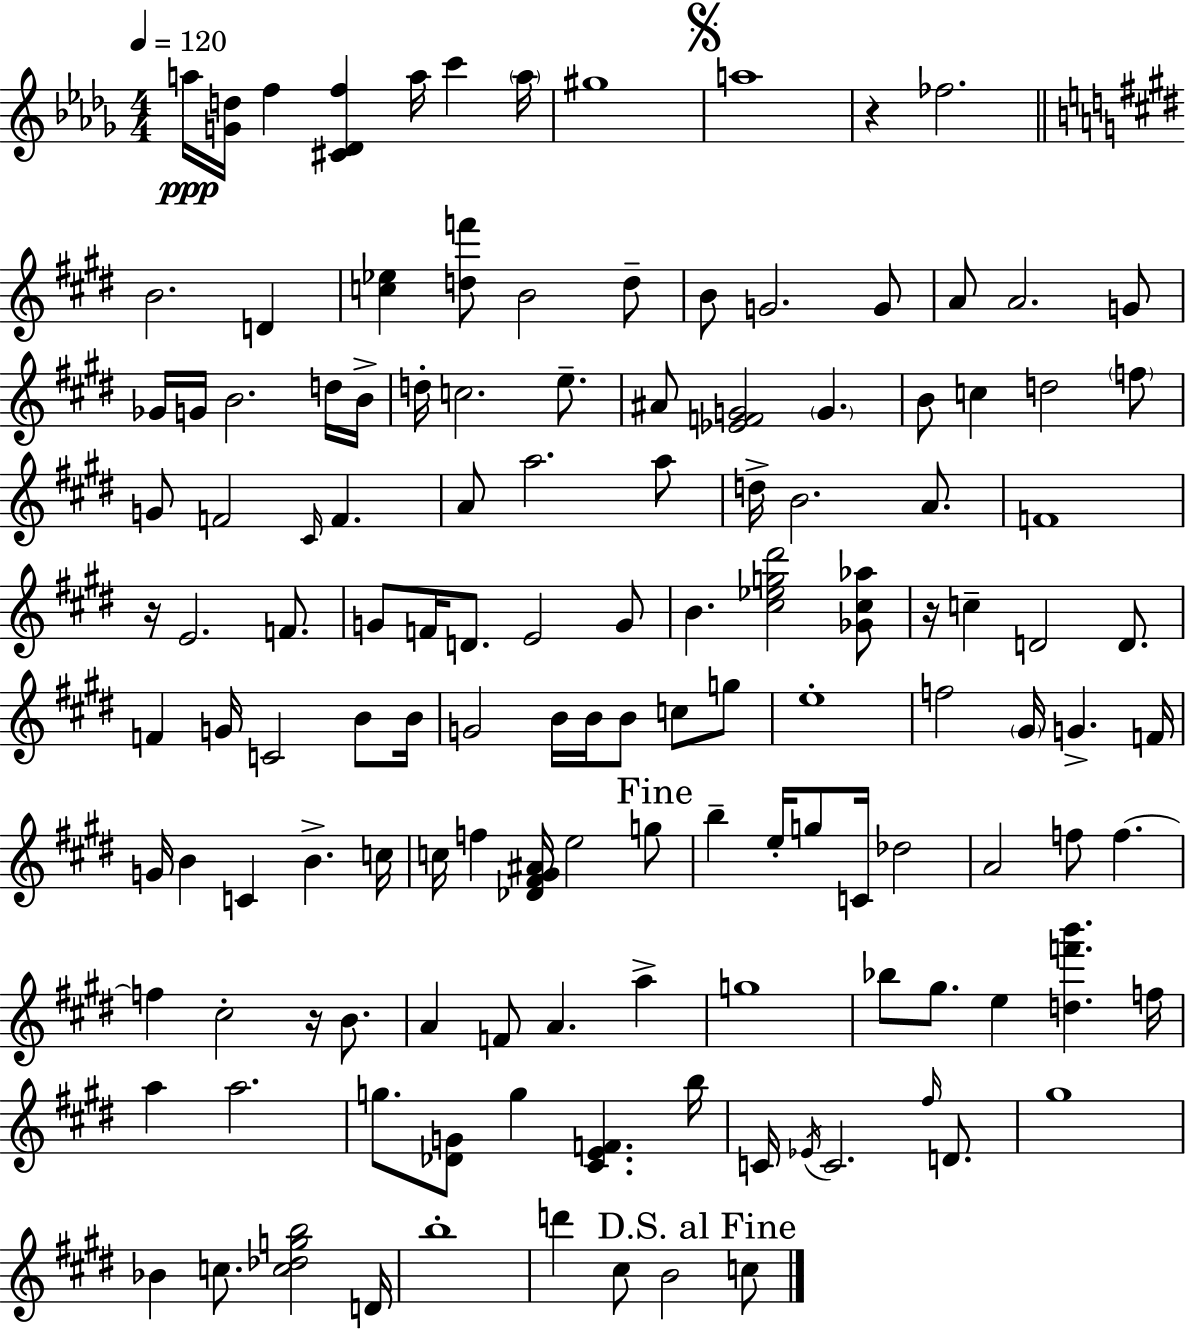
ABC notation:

X:1
T:
M:4/4
L:1/8
Q:1/4=120
K:Bbm
!ppp!=a/2 [=G=d]/2 f2 [^C_Df]2 =a/2 =c'2 =a/2 | ^g8 !segno!| =a8 | z2 _f6 ||
K:E
B6 =D2 | [=c_e]2 [=d=f'] B4 !tenuto!=d | B =G6 =G | A A6 =G |
_G/2 =G/2 B6 =d/2 !accent!B/2 | .=d/2 =c6 !tenuto!e3/2 | ^A [_E=F=G]4 =G3 | B =c2 =d4 =f |
=G =F4 {C/2} =F3 | A a6 a | !accent!=d/2 B6 A3/2 | =F8 |
z/2 E6 =F3/2 | =G =F/2 =D3/2 E4 =G | B3 [c_e=gd']4 [_Gc_a] | z/2 !tenuto!=c2 =D4 =D3/2 |
=F2 =G/2 =C4 B B/2 | =G4 B/2 B/2 B =c =g | .e8 | =f4 G/2 !accent!=G3 =F/2 |
=G/2 B2 =C2 !accent!B3 =c/2 | =c/2 =f2 [_D^FG^A]/2 e4 =g "^Fine"| !tenuto!b2 .e/2 =g =C/2 _d4 | A4 =f =f3- |
=f2 .c4 z/2 B3/2 | A2 =F A3 !accent!a2 | =g8 | _b g3/2 e2 [=d=f'=b']3 =f/2 |
a2 a6 | =g3/2 [_D=G] =g2 [CE=F]3 b/2 | =C/2 {/_E/2} =C6 {f/2} =D3/2 | g8 |
_B2 =c3/2 [=c_d=g=b]4 =D/2 | .b8 | =d'2 c B4 =c "^D.S. al Fine"|]